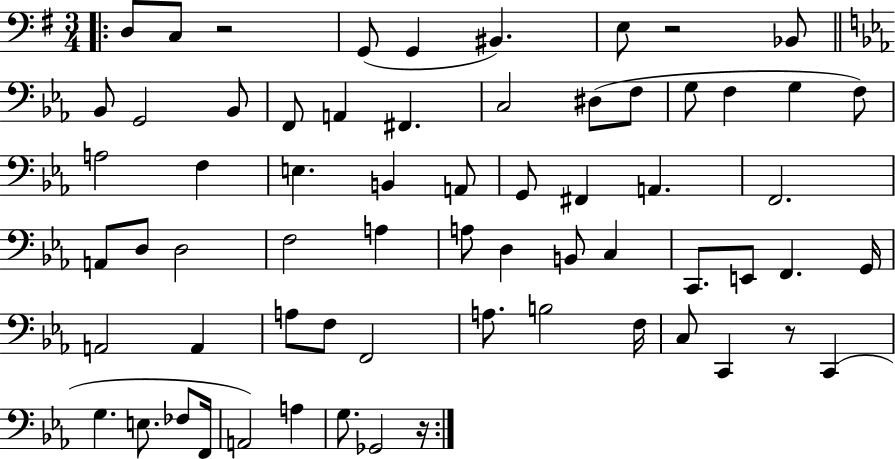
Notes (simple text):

D3/e C3/e R/h G2/e G2/q B#2/q. E3/e R/h Bb2/e Bb2/e G2/h Bb2/e F2/e A2/q F#2/q. C3/h D#3/e F3/e G3/e F3/q G3/q F3/e A3/h F3/q E3/q. B2/q A2/e G2/e F#2/q A2/q. F2/h. A2/e D3/e D3/h F3/h A3/q A3/e D3/q B2/e C3/q C2/e. E2/e F2/q. G2/s A2/h A2/q A3/e F3/e F2/h A3/e. B3/h F3/s C3/e C2/q R/e C2/q G3/q. E3/e. Fb3/e F2/s A2/h A3/q G3/e. Gb2/h R/s